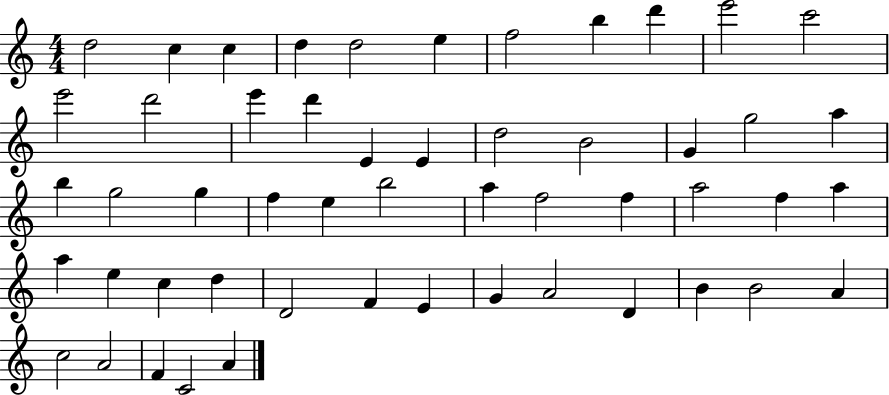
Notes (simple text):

D5/h C5/q C5/q D5/q D5/h E5/q F5/h B5/q D6/q E6/h C6/h E6/h D6/h E6/q D6/q E4/q E4/q D5/h B4/h G4/q G5/h A5/q B5/q G5/h G5/q F5/q E5/q B5/h A5/q F5/h F5/q A5/h F5/q A5/q A5/q E5/q C5/q D5/q D4/h F4/q E4/q G4/q A4/h D4/q B4/q B4/h A4/q C5/h A4/h F4/q C4/h A4/q